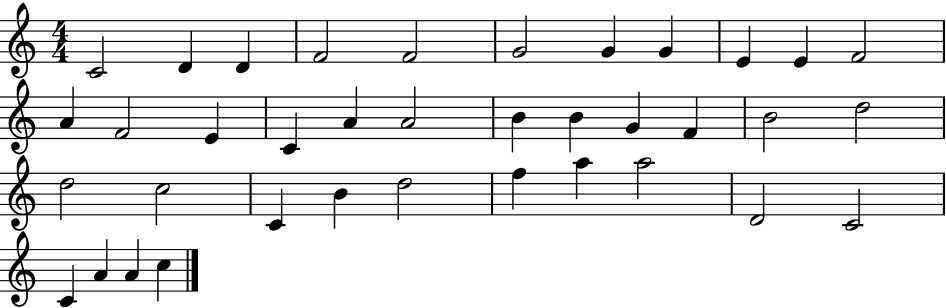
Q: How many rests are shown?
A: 0